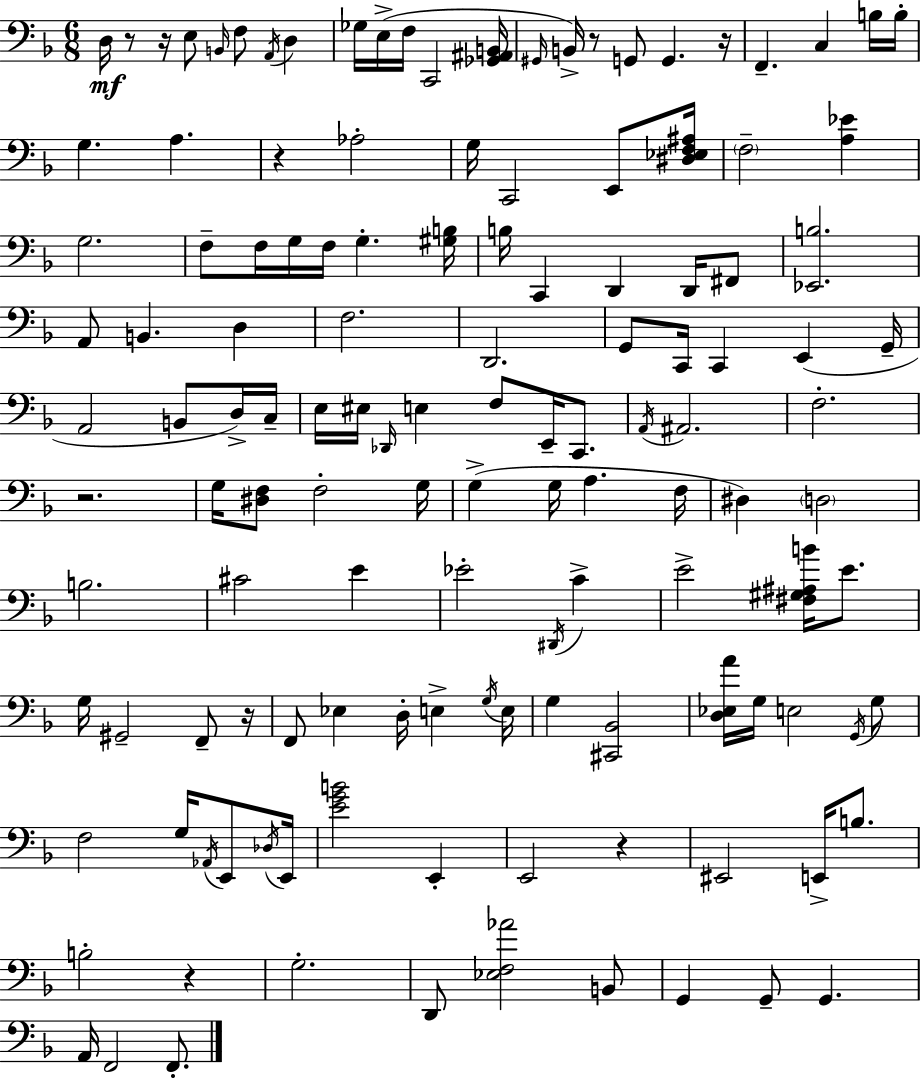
{
  \clef bass
  \numericTimeSignature
  \time 6/8
  \key f \major
  d16\mf r8 r16 e8 \grace { b,16 } f8 \acciaccatura { a,16 } d4 | ges16 e16->( f16 c,2 <ges, ais, b,>16 | \grace { gis,16 }) b,16-> r8 g,8 g,4. r16 | f,4.-- c4 b16 b16-. | \break g4. a4. | r4 aes2-. | g16 c,2 e,8 <dis ees f ais>16 | \parenthesize f2-- <a ees'>4 | \break g2. | f8-- f16 g16 f16 g4.-. <gis b>16 | b16 c,4 d,4 d,16 fis,8 | <ees, b>2. | \break a,8 b,4. d4 | f2. | d,2. | g,8 c,16 c,4 e,4( g,16-- | \break a,2 b,8 d16->) c16-- | e16 eis16 \grace { des,16 } e4 f8 e,16-- c,8. | \acciaccatura { a,16 } ais,2. | f2.-. | \break r2. | g16 <dis f>8 f2-. g16 | g4->( g16 a4. f16 | dis4) \parenthesize d2 | \break b2. | cis'2 e'4 | ees'2-. \acciaccatura { dis,16 } c'4-> | e'2-> <fis gis ais b'>16 e'8. | \break g16 gis,2-- f,8-- r16 | f,8 ees4 d16-. e4-> \acciaccatura { g16 } e16 | g4 <cis, bes,>2 | <d ees a'>16 g16 e2 \acciaccatura { g,16 } g8 | \break f2 g16 \acciaccatura { aes,16 } e,8 \acciaccatura { des16 } e,16 | <e' g' b'>2 e,4-. | e,2 r4 | eis,2 e,16-> b8. | \break b2-. r4 | g2.-. | d,8 <ees f aes'>2 b,8 | g,4 g,8-- g,4. | \break a,16 f,2 f,8.-. | \bar "|."
}